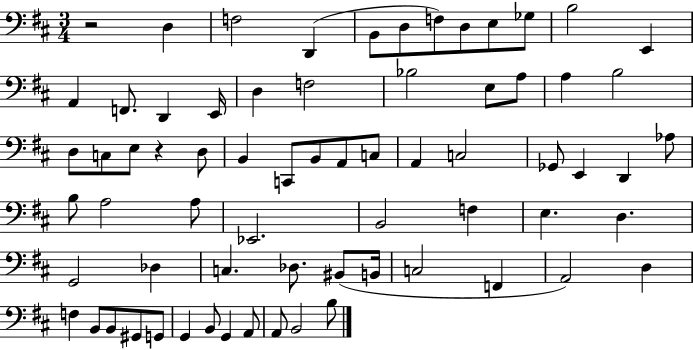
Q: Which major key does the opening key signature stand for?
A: D major